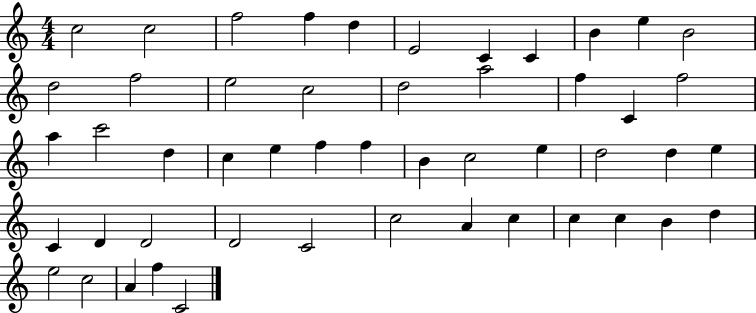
{
  \clef treble
  \numericTimeSignature
  \time 4/4
  \key c \major
  c''2 c''2 | f''2 f''4 d''4 | e'2 c'4 c'4 | b'4 e''4 b'2 | \break d''2 f''2 | e''2 c''2 | d''2 a''2 | f''4 c'4 f''2 | \break a''4 c'''2 d''4 | c''4 e''4 f''4 f''4 | b'4 c''2 e''4 | d''2 d''4 e''4 | \break c'4 d'4 d'2 | d'2 c'2 | c''2 a'4 c''4 | c''4 c''4 b'4 d''4 | \break e''2 c''2 | a'4 f''4 c'2 | \bar "|."
}